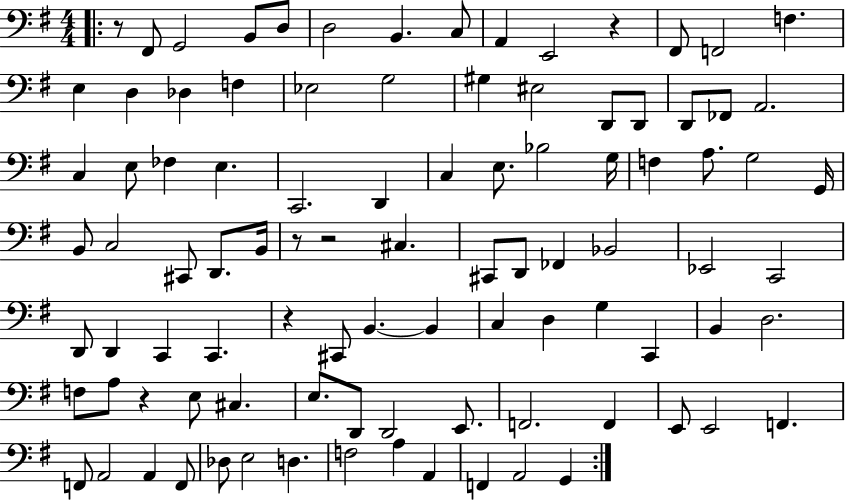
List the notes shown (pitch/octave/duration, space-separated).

R/e F#2/e G2/h B2/e D3/e D3/h B2/q. C3/e A2/q E2/h R/q F#2/e F2/h F3/q. E3/q D3/q Db3/q F3/q Eb3/h G3/h G#3/q E#3/h D2/e D2/e D2/e Fb2/e A2/h. C3/q E3/e Fb3/q E3/q. C2/h. D2/q C3/q E3/e. Bb3/h G3/s F3/q A3/e. G3/h G2/s B2/e C3/h C#2/e D2/e. B2/s R/e R/h C#3/q. C#2/e D2/e Fb2/q Bb2/h Eb2/h C2/h D2/e D2/q C2/q C2/q. R/q C#2/e B2/q. B2/q C3/q D3/q G3/q C2/q B2/q D3/h. F3/e A3/e R/q E3/e C#3/q. E3/e. D2/e D2/h E2/e. F2/h. F2/q E2/e E2/h F2/q. F2/e A2/h A2/q F2/e Db3/e E3/h D3/q. F3/h A3/q A2/q F2/q A2/h G2/q